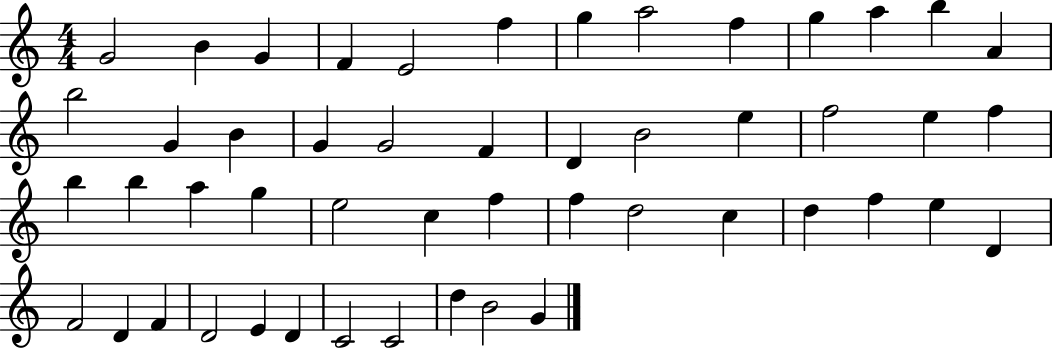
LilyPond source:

{
  \clef treble
  \numericTimeSignature
  \time 4/4
  \key c \major
  g'2 b'4 g'4 | f'4 e'2 f''4 | g''4 a''2 f''4 | g''4 a''4 b''4 a'4 | \break b''2 g'4 b'4 | g'4 g'2 f'4 | d'4 b'2 e''4 | f''2 e''4 f''4 | \break b''4 b''4 a''4 g''4 | e''2 c''4 f''4 | f''4 d''2 c''4 | d''4 f''4 e''4 d'4 | \break f'2 d'4 f'4 | d'2 e'4 d'4 | c'2 c'2 | d''4 b'2 g'4 | \break \bar "|."
}